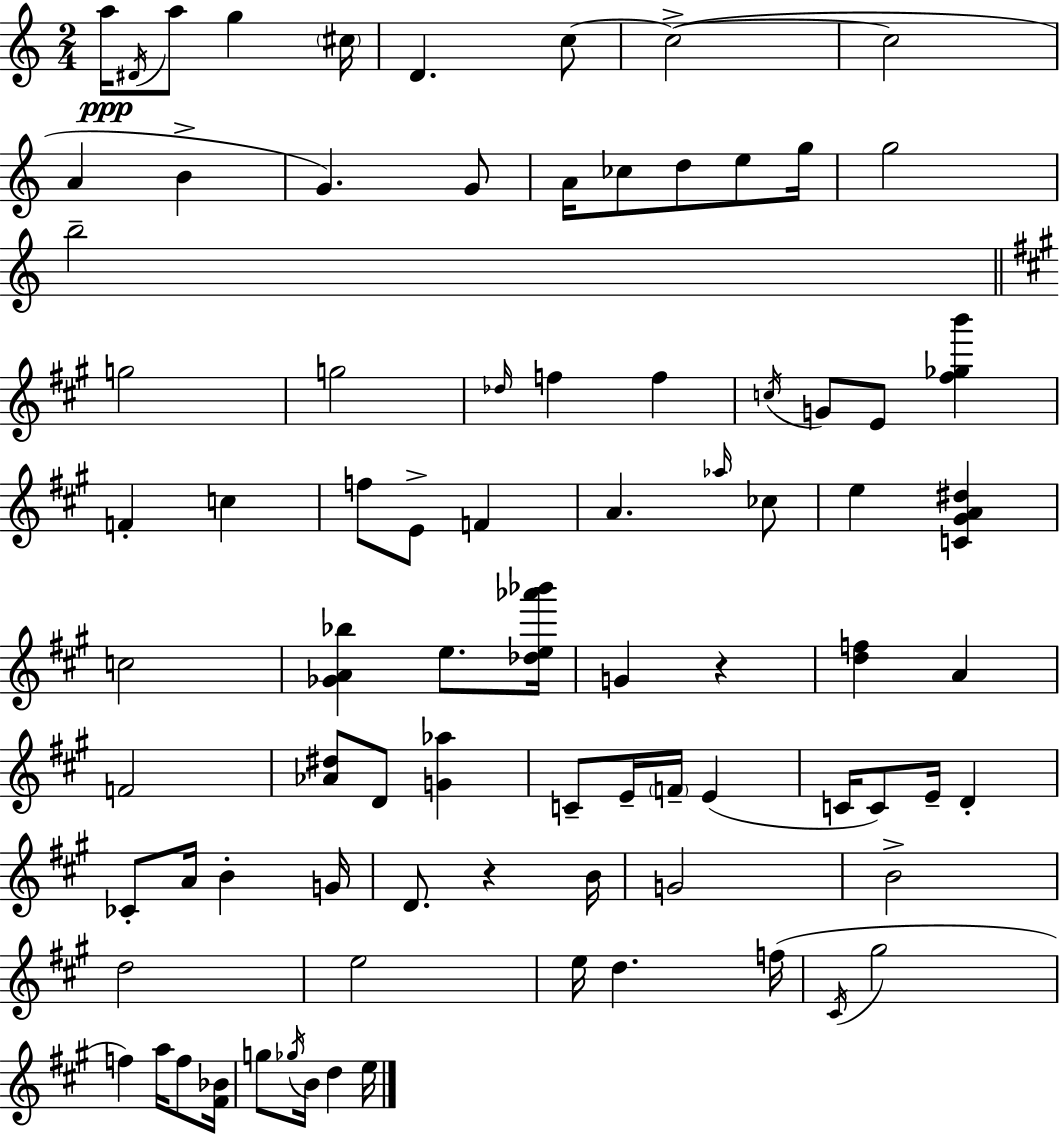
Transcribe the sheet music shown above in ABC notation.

X:1
T:
M:2/4
L:1/8
K:Am
!ppp!a/2 {/^D/2} a g2 ^c/2 | D3 c- | (!accent!c4- | c4 |
A2 !accent!B2 | G3) G | A/2 _c d e g/2 | g4 |
!tenuto!b4 ||
K:A
=g4 | =g4 | {_d/2} =f2 =f2 | {/=c/2} =G E [f_gb']2 |
.=F2 =c2 | =f !accent!E =F2 | A3 {_a/2} _c | e2 [=CGA^d]2 |
=c4 | [_GA_b]2 e3/2 [_de_a'_b']/2 | =G2 z2 | [d=f]2 A2 |
=F4 | [_A^d] =D [=G_a]2 | !tenuto!=C !tenuto!E/2 !tenuto!=F/2 (E2 | =C/2 =C) !tenuto!E/2 .D2 |
._C A/2 .B2 =G/2 | D3/2 z2 B/2 | =G4 | !accent!B4 |
d4 | e4 | e/2 d3 (=f/2 | {/C/2} g4 |
=f2) a/2 =f [^F_B]/2 | =g {/_g/2} B/2 d2 e/2 |]